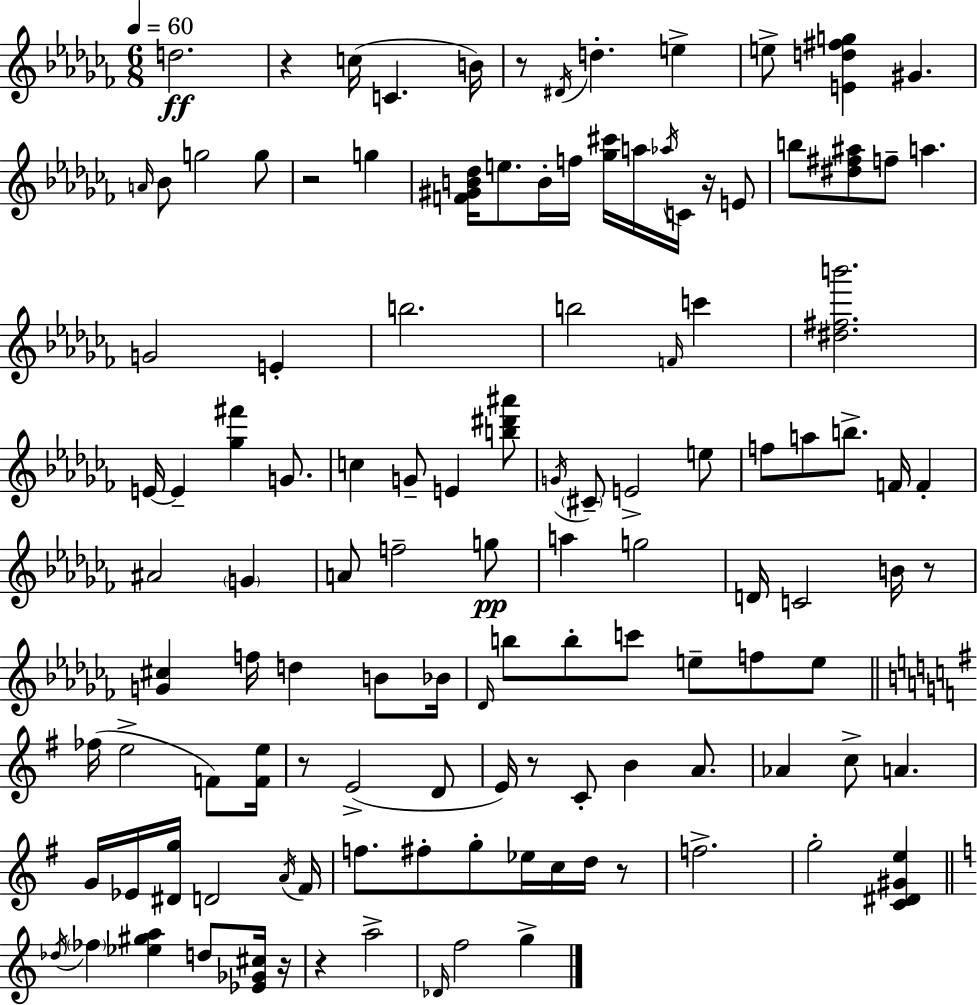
{
  \clef treble
  \numericTimeSignature
  \time 6/8
  \key aes \minor
  \tempo 4 = 60
  d''2.\ff | r4 c''16( c'4. b'16) | r8 \acciaccatura { dis'16 } d''4.-. e''4-> | e''8-> <e' d'' fis'' g''>4 gis'4. | \break \grace { a'16 } bes'8 g''2 g''8 | r2 g''4 | <f' gis' b' des''>16 e''8. b'16-. f''16 <ges'' cis'''>16 a''16 \acciaccatura { aes''16 } c'16 r16 e'8 | b''8 <dis'' fis'' ais''>8 f''8-- a''4. | \break g'2 e'4-. | b''2. | b''2 \grace { f'16 } c'''4 | <dis'' fis'' b'''>2. | \break e'16~ e'4-- <ges'' fis'''>4 g'8. | c''4 g'8-- e'4 <b'' dis''' ais'''>8 | \acciaccatura { g'16 } \parenthesize cis'8-- e'2-> e''8 | f''8 a''8 b''8.-> f'16 f'4-. | \break ais'2 \parenthesize g'4 | a'8 f''2-- g''8\pp | a''4 g''2 | d'16 c'2 b'16 r8 | \break <g' cis''>4 f''16 d''4 b'8 bes'16 | \grace { des'16 } b''8 b''8-. c'''8 e''8-- f''8 e''8 | \bar "||" \break \key g \major fes''16( e''2-> f'8) <f' e''>16 | r8 e'2->( d'8 | e'16) r8 c'8-. b'4 a'8. | aes'4 c''8-> a'4. | \break g'16 ees'16 <dis' g''>16 d'2 \acciaccatura { a'16 } fis'16 | f''8. fis''8-. g''8-. ees''16 c''16 d''16 r8 | f''2.-> | g''2-. <c' dis' gis' e''>4 | \break \bar "||" \break \key c \major \acciaccatura { des''16 } \parenthesize fes''4 <ees'' gis'' a''>4 d''8 <ees' ges' cis''>16 r16 | r4 a''2-> | \grace { des'16 } f''2 g''4-> | \bar "|."
}